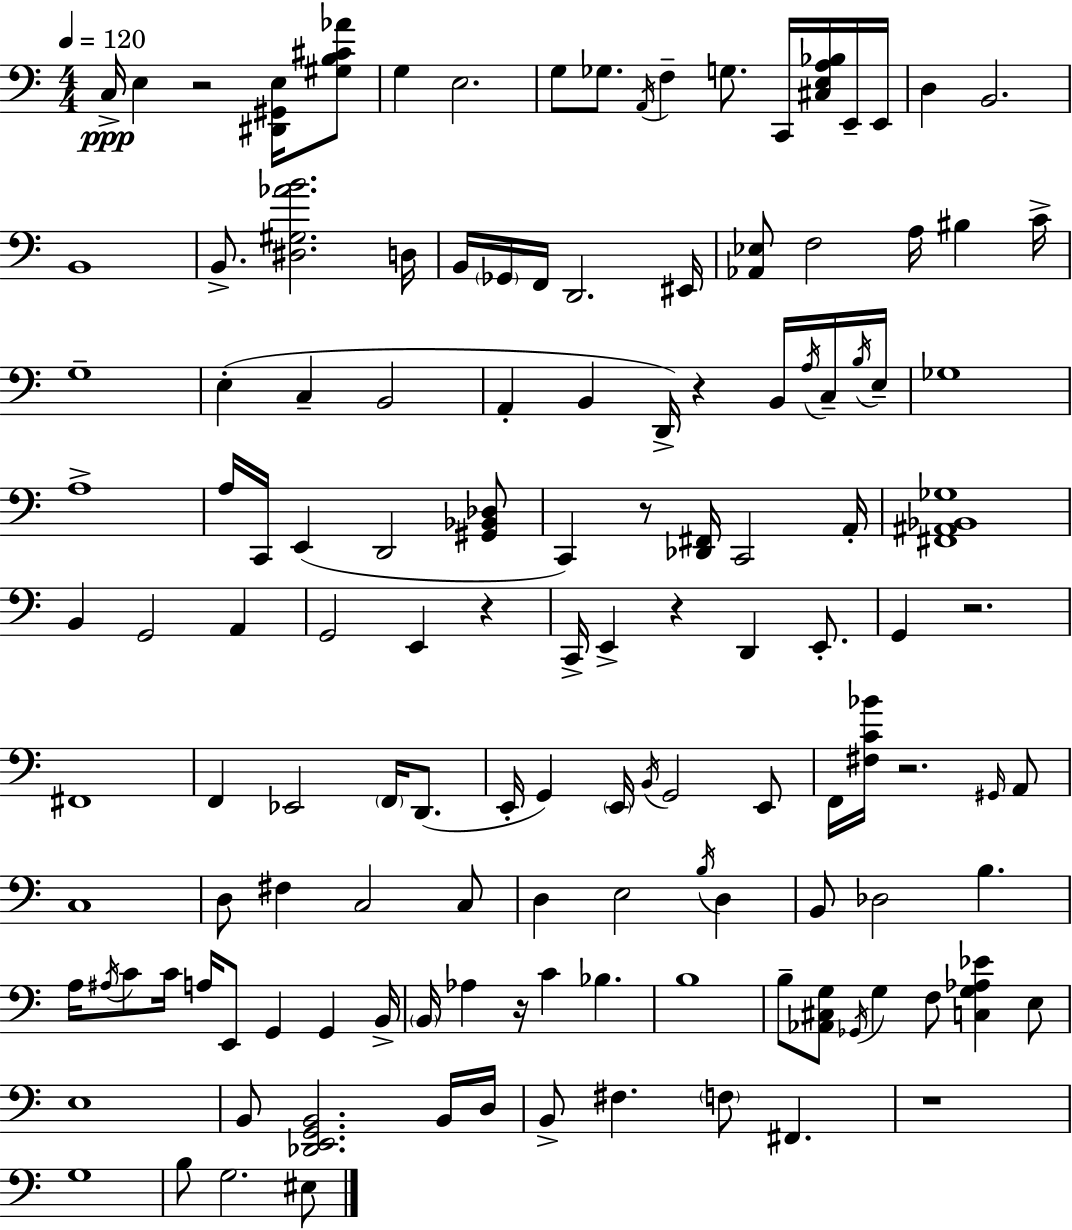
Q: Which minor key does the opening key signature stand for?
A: A minor